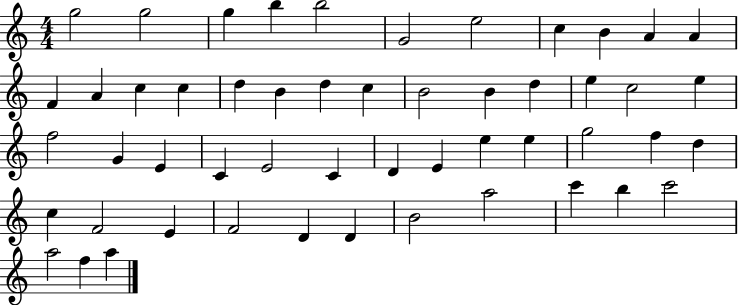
G5/h G5/h G5/q B5/q B5/h G4/h E5/h C5/q B4/q A4/q A4/q F4/q A4/q C5/q C5/q D5/q B4/q D5/q C5/q B4/h B4/q D5/q E5/q C5/h E5/q F5/h G4/q E4/q C4/q E4/h C4/q D4/q E4/q E5/q E5/q G5/h F5/q D5/q C5/q F4/h E4/q F4/h D4/q D4/q B4/h A5/h C6/q B5/q C6/h A5/h F5/q A5/q